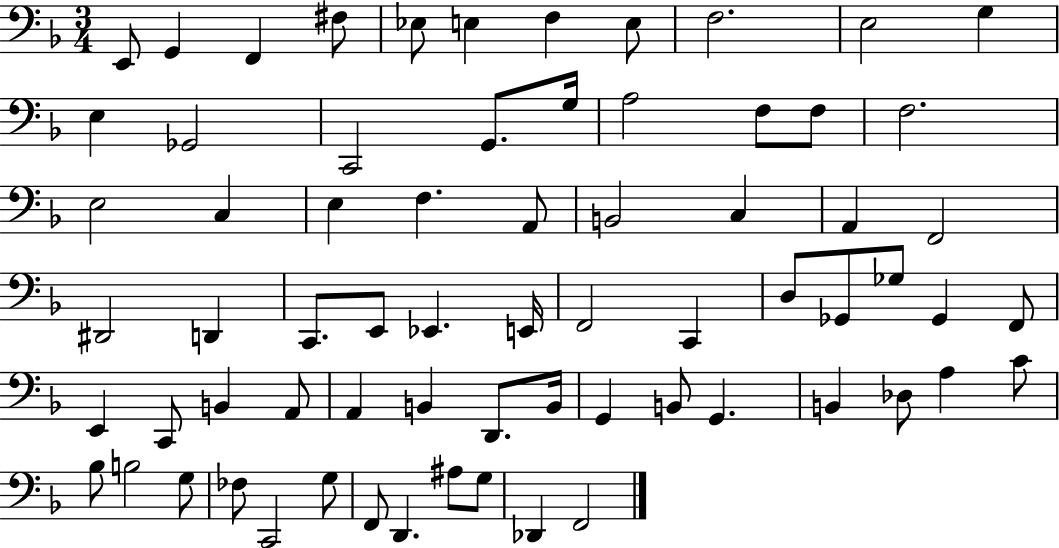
E2/e G2/q F2/q F#3/e Eb3/e E3/q F3/q E3/e F3/h. E3/h G3/q E3/q Gb2/h C2/h G2/e. G3/s A3/h F3/e F3/e F3/h. E3/h C3/q E3/q F3/q. A2/e B2/h C3/q A2/q F2/h D#2/h D2/q C2/e. E2/e Eb2/q. E2/s F2/h C2/q D3/e Gb2/e Gb3/e Gb2/q F2/e E2/q C2/e B2/q A2/e A2/q B2/q D2/e. B2/s G2/q B2/e G2/q. B2/q Db3/e A3/q C4/e Bb3/e B3/h G3/e Fb3/e C2/h G3/e F2/e D2/q. A#3/e G3/e Db2/q F2/h